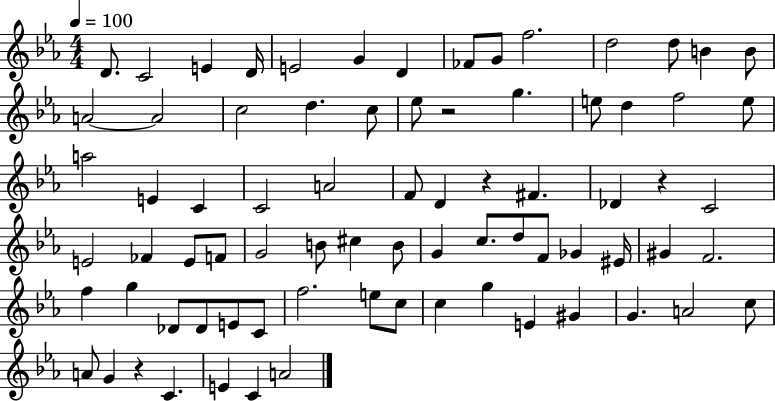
D4/e. C4/h E4/q D4/s E4/h G4/q D4/q Fb4/e G4/e F5/h. D5/h D5/e B4/q B4/e A4/h A4/h C5/h D5/q. C5/e Eb5/e R/h G5/q. E5/e D5/q F5/h E5/e A5/h E4/q C4/q C4/h A4/h F4/e D4/q R/q F#4/q. Db4/q R/q C4/h E4/h Fb4/q E4/e F4/e G4/h B4/e C#5/q B4/e G4/q C5/e. D5/e F4/e Gb4/q E#4/s G#4/q F4/h. F5/q G5/q Db4/e Db4/e E4/e C4/e F5/h. E5/e C5/e C5/q G5/q E4/q G#4/q G4/q. A4/h C5/e A4/e G4/q R/q C4/q. E4/q C4/q A4/h